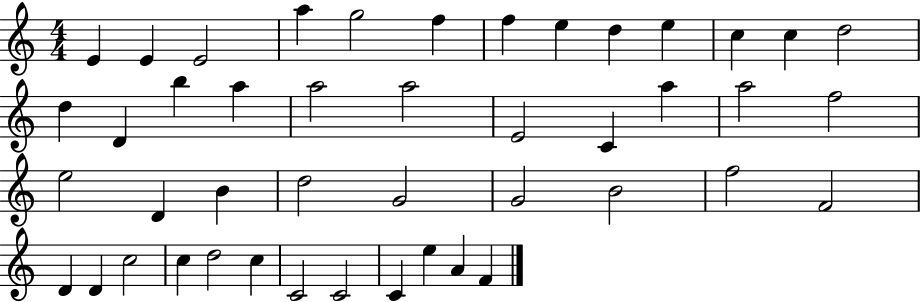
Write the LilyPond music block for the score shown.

{
  \clef treble
  \numericTimeSignature
  \time 4/4
  \key c \major
  e'4 e'4 e'2 | a''4 g''2 f''4 | f''4 e''4 d''4 e''4 | c''4 c''4 d''2 | \break d''4 d'4 b''4 a''4 | a''2 a''2 | e'2 c'4 a''4 | a''2 f''2 | \break e''2 d'4 b'4 | d''2 g'2 | g'2 b'2 | f''2 f'2 | \break d'4 d'4 c''2 | c''4 d''2 c''4 | c'2 c'2 | c'4 e''4 a'4 f'4 | \break \bar "|."
}